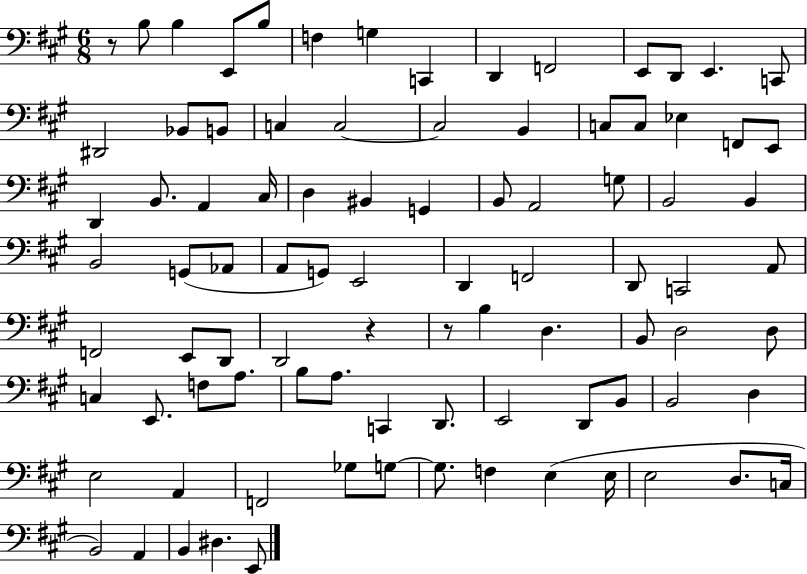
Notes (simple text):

R/e B3/e B3/q E2/e B3/e F3/q G3/q C2/q D2/q F2/h E2/e D2/e E2/q. C2/e D#2/h Bb2/e B2/e C3/q C3/h C3/h B2/q C3/e C3/e Eb3/q F2/e E2/e D2/q B2/e. A2/q C#3/s D3/q B#2/q G2/q B2/e A2/h G3/e B2/h B2/q B2/h G2/e Ab2/e A2/e G2/e E2/h D2/q F2/h D2/e C2/h A2/e F2/h E2/e D2/e D2/h R/q R/e B3/q D3/q. B2/e D3/h D3/e C3/q E2/e. F3/e A3/e. B3/e A3/e. C2/q D2/e. E2/h D2/e B2/e B2/h D3/q E3/h A2/q F2/h Gb3/e G3/e G3/e. F3/q E3/q E3/s E3/h D3/e. C3/s B2/h A2/q B2/q D#3/q. E2/e